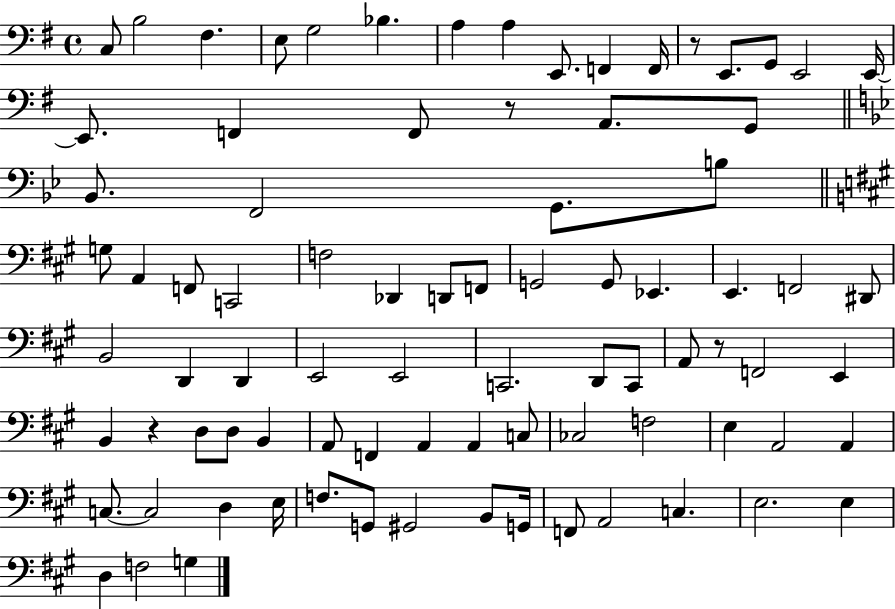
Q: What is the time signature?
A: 4/4